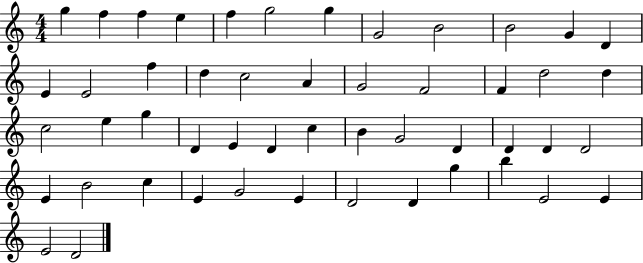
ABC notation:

X:1
T:
M:4/4
L:1/8
K:C
g2 f2 f2 e2 | f2 g4 g2 | G4 B4 | B4 G2 D2 |
E2 E4 f2 | d2 c4 A2 | G4 F4 | F2 d4 d2 |
c4 e2 g2 | D2 E2 D2 c2 | B2 G4 D2 | D2 D2 D4 |
E2 B4 c2 | E2 G4 E2 | D4 D2 g2 | b2 E4 E2 |
E4 D4 |]